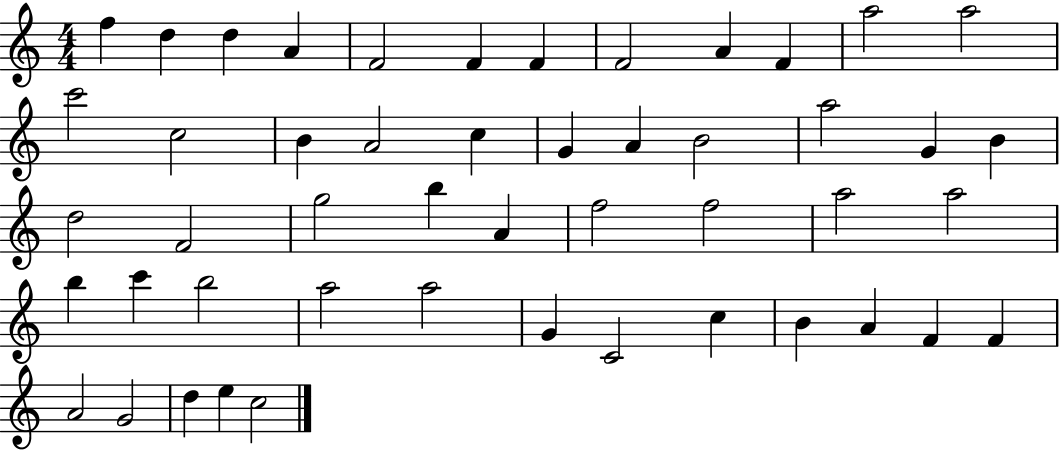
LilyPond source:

{
  \clef treble
  \numericTimeSignature
  \time 4/4
  \key c \major
  f''4 d''4 d''4 a'4 | f'2 f'4 f'4 | f'2 a'4 f'4 | a''2 a''2 | \break c'''2 c''2 | b'4 a'2 c''4 | g'4 a'4 b'2 | a''2 g'4 b'4 | \break d''2 f'2 | g''2 b''4 a'4 | f''2 f''2 | a''2 a''2 | \break b''4 c'''4 b''2 | a''2 a''2 | g'4 c'2 c''4 | b'4 a'4 f'4 f'4 | \break a'2 g'2 | d''4 e''4 c''2 | \bar "|."
}